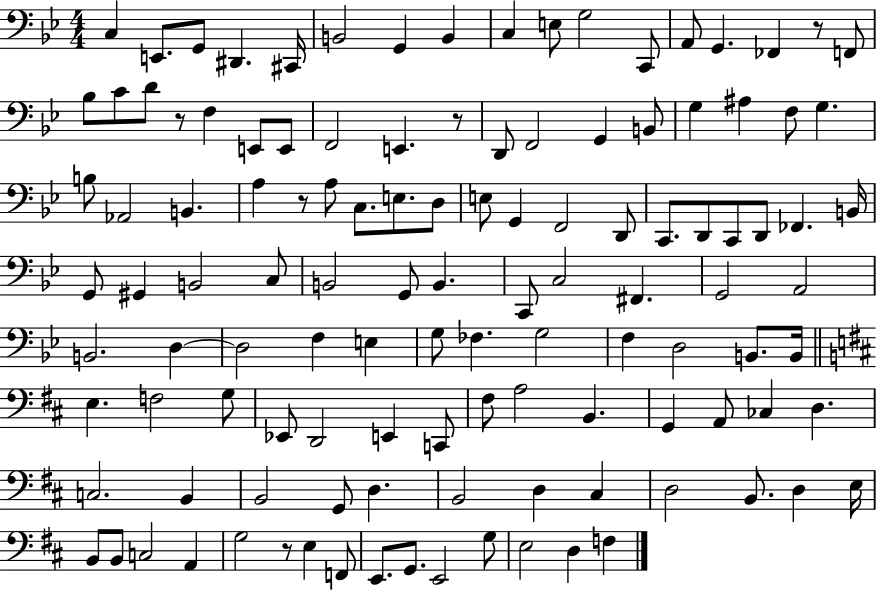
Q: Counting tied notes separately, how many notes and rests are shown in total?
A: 119